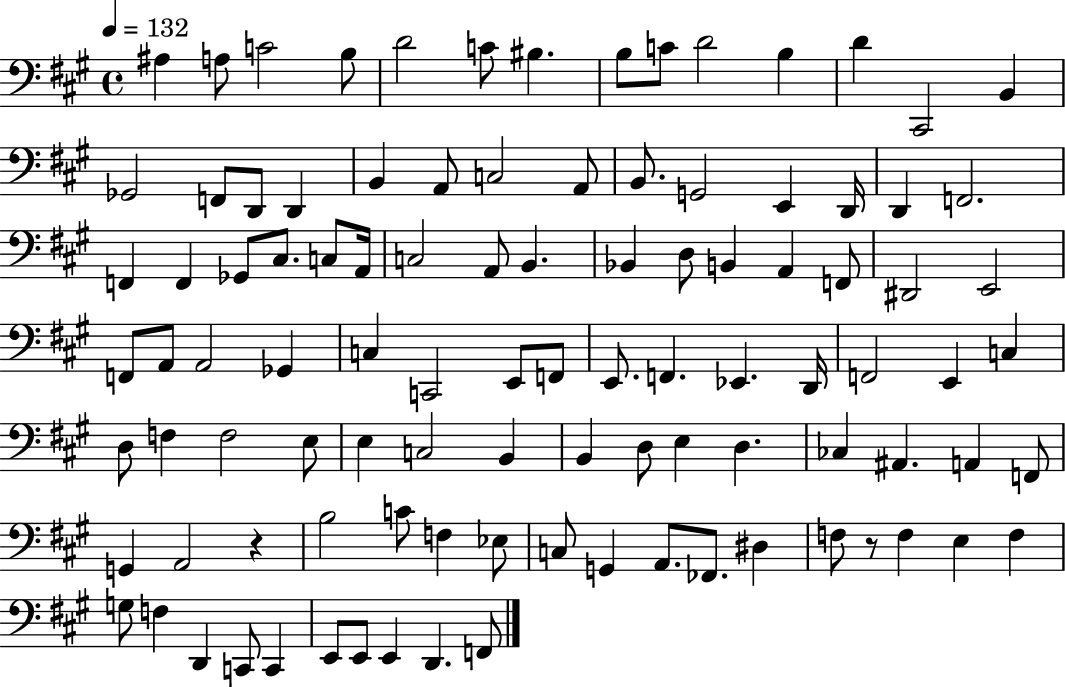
X:1
T:
M:C
L:1/8
Q:1/4=132
K:A clef=bass
^A,2 =A, =C4 B, | D4 =C ^B,3 | B, =C D4 B,2 | D2 C,,4 B,,2 |
_G,,4 =F,, D,, D,,2 | B,,2 A,, =C,4 A,, | B,,3/2 =G,,4 E,,2 D,,/2 | D,,2 =F,,6 |
=F,,2 =F,,2 _G,, C,3/2 =C, A,,/2 | =C,4 A,, B,,3 | _B,,2 D, =B,,2 A,,2 =F,, | ^D,,4 E,,4 |
=F,, A,, A,,4 _G,,2 | =C,2 =C,,4 E,, =F,, | E,,3/2 =F,,3 _E,,3 D,,/2 | =F,,4 E,,2 =C,2 |
D, =F,2 =F,4 E, | E,2 =C,4 B,,2 | B,,2 D, E,2 D,3 | _C,2 ^A,,3 =A,,2 =F,, |
=G,,2 A,,4 z2 | B,4 =C =F,2 _E, | =C, =G,,2 A,,3/2 _F,,3/2 ^D,2 | =F, z =F,2 E,2 =F,2 |
=G, =F,2 D,,2 =C,, =C,,2 | E,, E,, E,,2 D,,3 =F,, |]